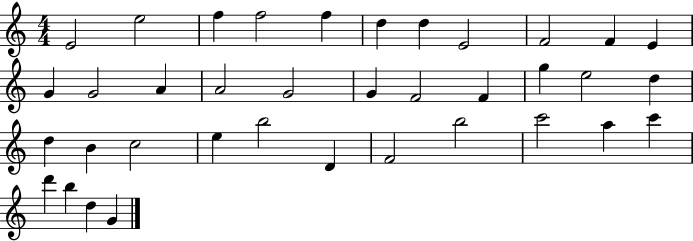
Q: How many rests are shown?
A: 0